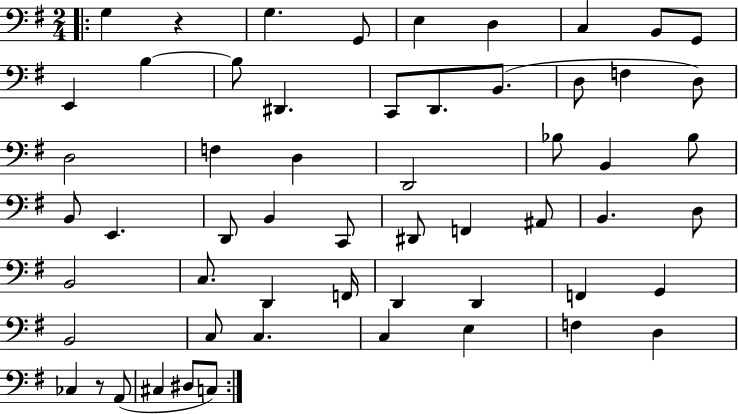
X:1
T:
M:2/4
L:1/8
K:G clef=bass
|: G,2 z2 | G,3 G,, | E,2 D,2 | C,2 B,, G,, |
E,,2 B,2- | B, ^D,,3 | C,, D,,3/2 (B,,3/2 | D, =F,2 D,) |
D,4 | =F,2 D,2 | D,,4 | _B, =B,,2 _B, |
B,, E,,3 | D,, B,,2 C,, | ^D,, =F,,2 ^A,, | B,,3 D, |
B,,4 | C,3/2 D,,2 =F,,/2 | D,,2 D,,2 | =F,,2 G,,2 |
B,,4 | C, C,3 | C,2 E,2 | =F,2 D,2 |
_C,2 z (A,, | ^C,2 ^D, =C,) :|